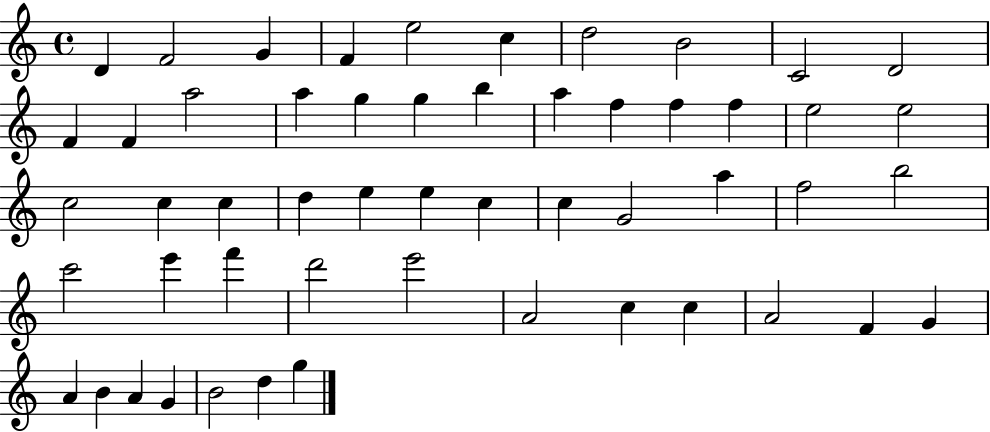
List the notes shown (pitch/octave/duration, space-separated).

D4/q F4/h G4/q F4/q E5/h C5/q D5/h B4/h C4/h D4/h F4/q F4/q A5/h A5/q G5/q G5/q B5/q A5/q F5/q F5/q F5/q E5/h E5/h C5/h C5/q C5/q D5/q E5/q E5/q C5/q C5/q G4/h A5/q F5/h B5/h C6/h E6/q F6/q D6/h E6/h A4/h C5/q C5/q A4/h F4/q G4/q A4/q B4/q A4/q G4/q B4/h D5/q G5/q